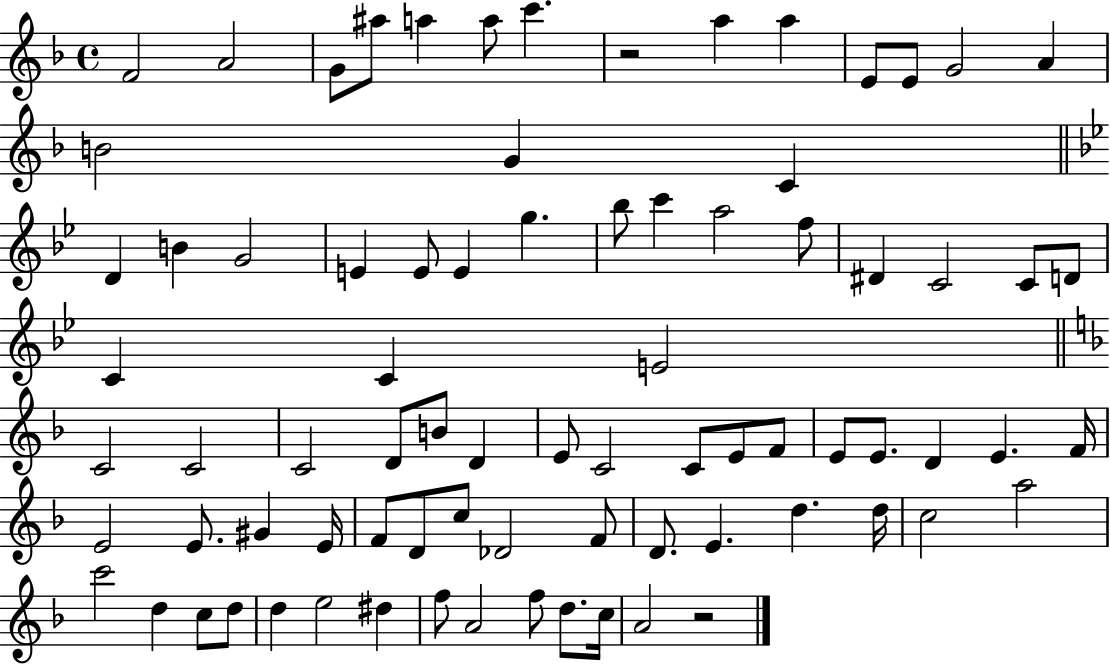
X:1
T:
M:C
L:1/8
K:F
F4 A4 | G ^a =a2 =a c'3 | z4 a2 a2 | E E G4 A2 |
=B4 G2 C2 ||
K:Gm
D2 =B2 G4 | =E2 =E =E2 g3 | b c'2 a4 f | ^D2 C4 C =D |
C2 C2 =E4 ||
K:Dm
C4 C4 | C4 D =B D2 | E C4 C E F | E E3/2 D2 E3 F/2 |
E4 E3/2 ^G2 E/2 | F D c _D4 F | D3/2 E3 d3 d/2 | c4 a4 |
c'4 d2 c d | d2 e4 ^d2 | f A4 f d3/2 c/2 | A4 z4 |]